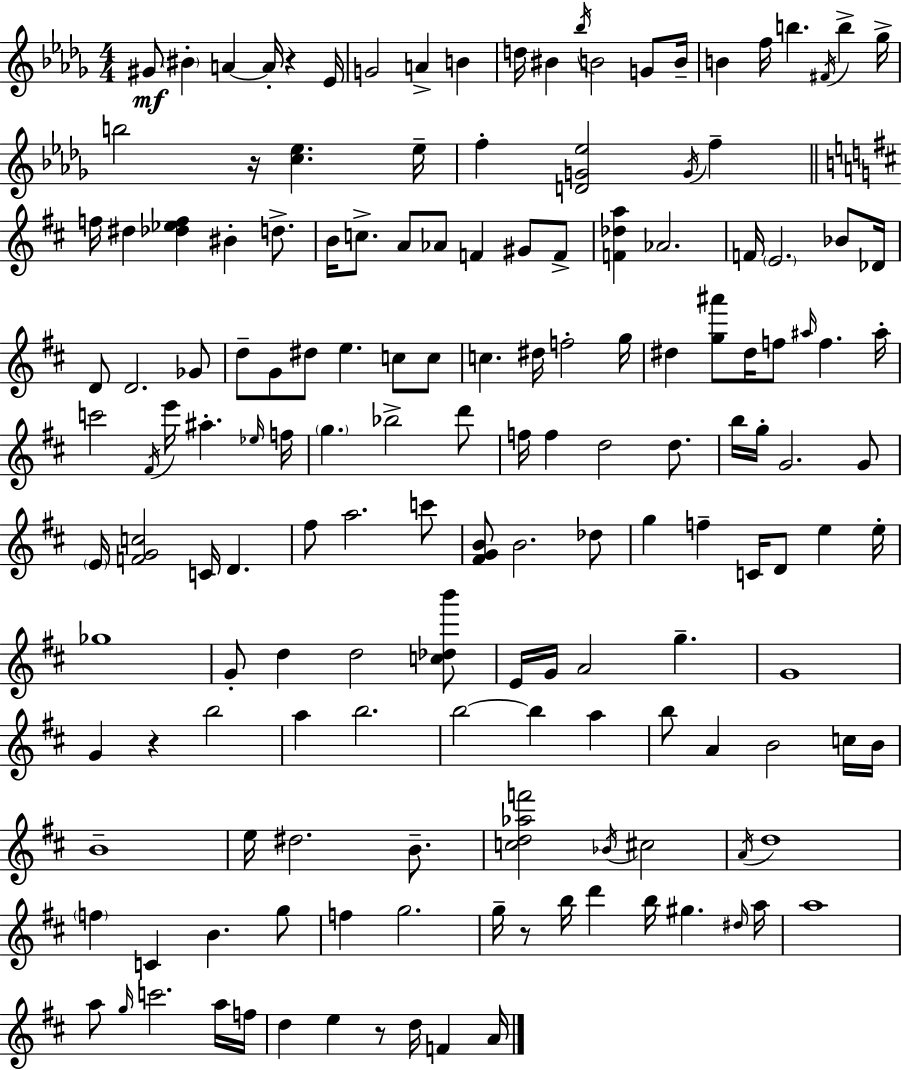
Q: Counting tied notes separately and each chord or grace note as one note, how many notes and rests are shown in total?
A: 158